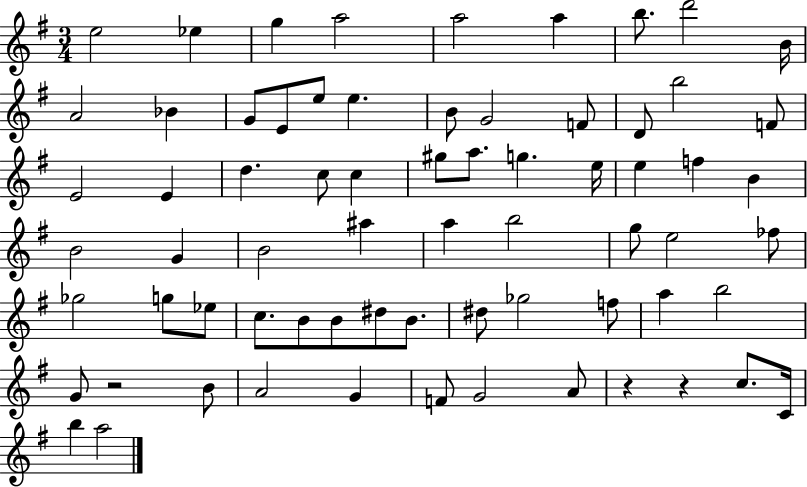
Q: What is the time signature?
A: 3/4